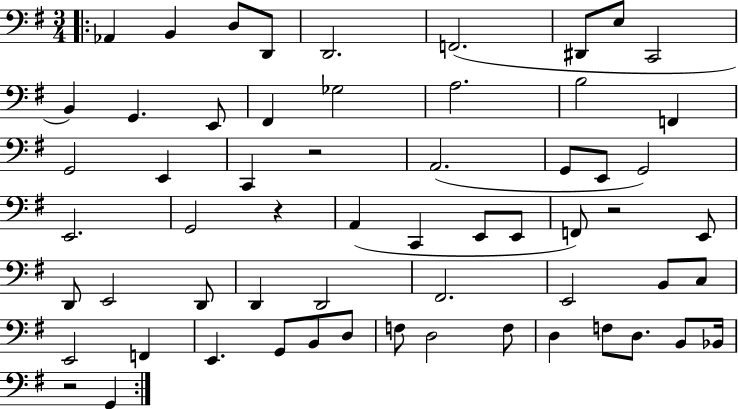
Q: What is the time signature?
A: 3/4